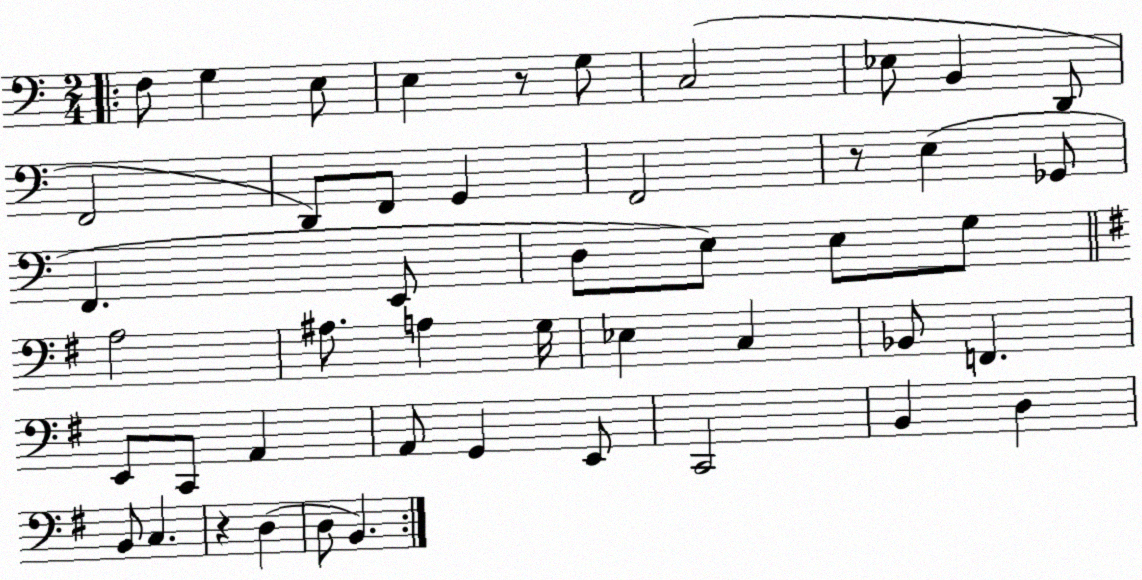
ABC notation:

X:1
T:
M:2/4
L:1/8
K:C clef=bass
|: F, G,2 E, | E,2 z G, | (C,4 | _E, B,,2 D,, |
F,,4 | D,,) F,, G,,2 | F,,4 | z (E,2 _G,, |
F,,3 E,, | D, E,) E, G, ||
K:G clef=bass
A,4 | ^A,3/2 =A,2 G,/2 | _E,2 C,2 | _B,, =F,,3 |
E,, C,, A,,2 | A,, G,,2 E,, | C,,4 | B,,2 D,2 |
B,, C,3 | z2 (D,2 | D, B,,3) :|